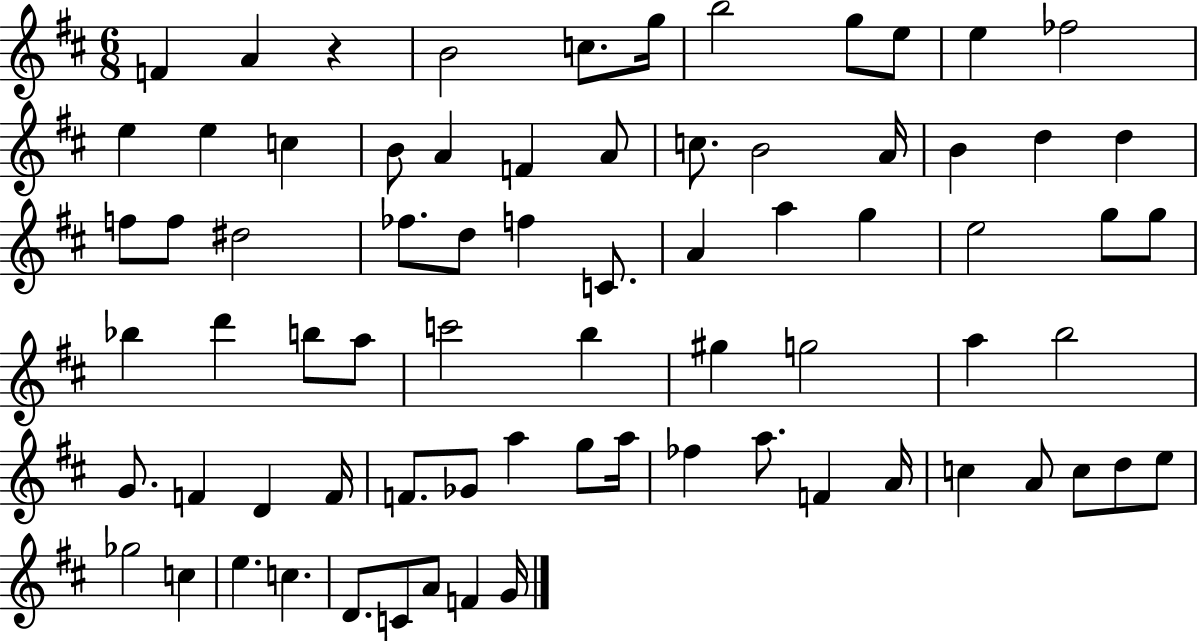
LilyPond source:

{
  \clef treble
  \numericTimeSignature
  \time 6/8
  \key d \major
  f'4 a'4 r4 | b'2 c''8. g''16 | b''2 g''8 e''8 | e''4 fes''2 | \break e''4 e''4 c''4 | b'8 a'4 f'4 a'8 | c''8. b'2 a'16 | b'4 d''4 d''4 | \break f''8 f''8 dis''2 | fes''8. d''8 f''4 c'8. | a'4 a''4 g''4 | e''2 g''8 g''8 | \break bes''4 d'''4 b''8 a''8 | c'''2 b''4 | gis''4 g''2 | a''4 b''2 | \break g'8. f'4 d'4 f'16 | f'8. ges'8 a''4 g''8 a''16 | fes''4 a''8. f'4 a'16 | c''4 a'8 c''8 d''8 e''8 | \break ges''2 c''4 | e''4. c''4. | d'8. c'8 a'8 f'4 g'16 | \bar "|."
}